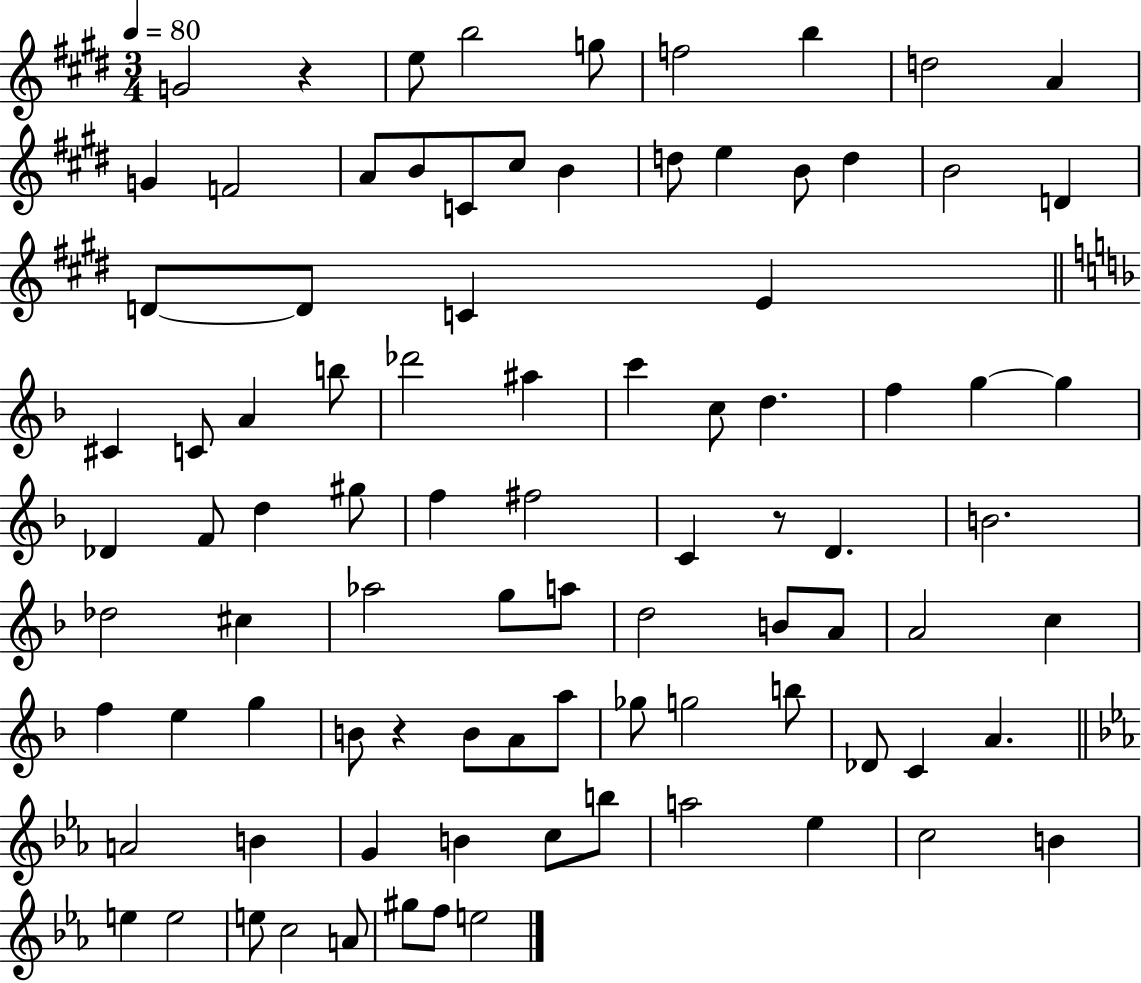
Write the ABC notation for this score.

X:1
T:
M:3/4
L:1/8
Q:1/4=80
K:E
=G4 z2 | e b4 =g | =f4 b2 | =d4 A2 |
=G2 =F4 | A B =C ^c B2 | =d e2 B =d2 | B4 =D2 |
=D- =D =C2 E2 ||
K:Dm
^C2 =C A2 =b | _d'4 ^a2 | c'2 c d3 | f2 g2- g2 |
_D2 F =d2 ^g | f2 ^f4 | C2 z D3 | =B6 |
_d4 ^c2 | _a4 g =a | d4 =B A | A4 c2 |
f2 e2 g2 | =B z2 =B A a | _g =g4 =b | _D C2 A3 ||
K:Eb
=A4 =B2 | G2 =B2 c =b | =a4 e2 | c4 =B2 |
=e2 =e4 | =e c4 =A | ^g f =e4 |]